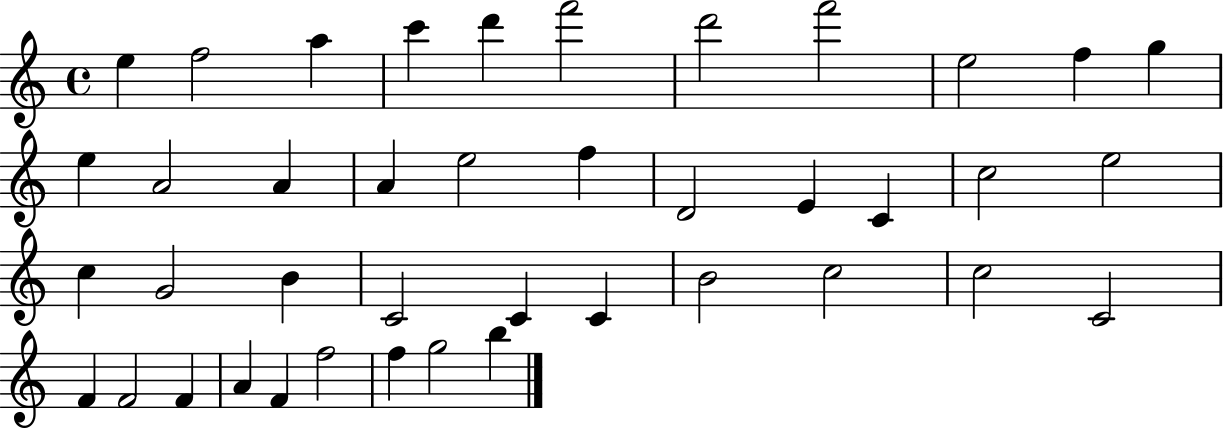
X:1
T:
M:C
L:1/8
K:C
e2 f4 a2 | c'2 d'2 f'4 | d'4 f'4 | e4 f2 g2 |
e2 A4 A2 | A2 e4 f2 | D4 E2 C2 | c4 e4 |
c2 G4 B2 | C4 C2 C2 | B4 c4 | c4 C4 |
F2 F4 F2 | A2 F2 f4 | f2 g4 b2 |]